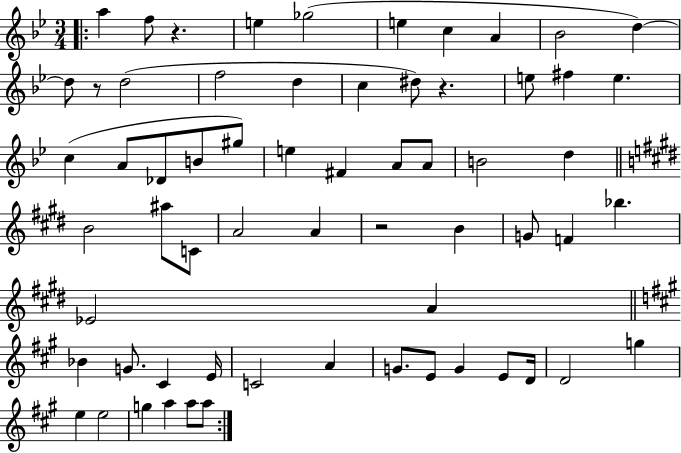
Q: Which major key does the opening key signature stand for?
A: Bb major